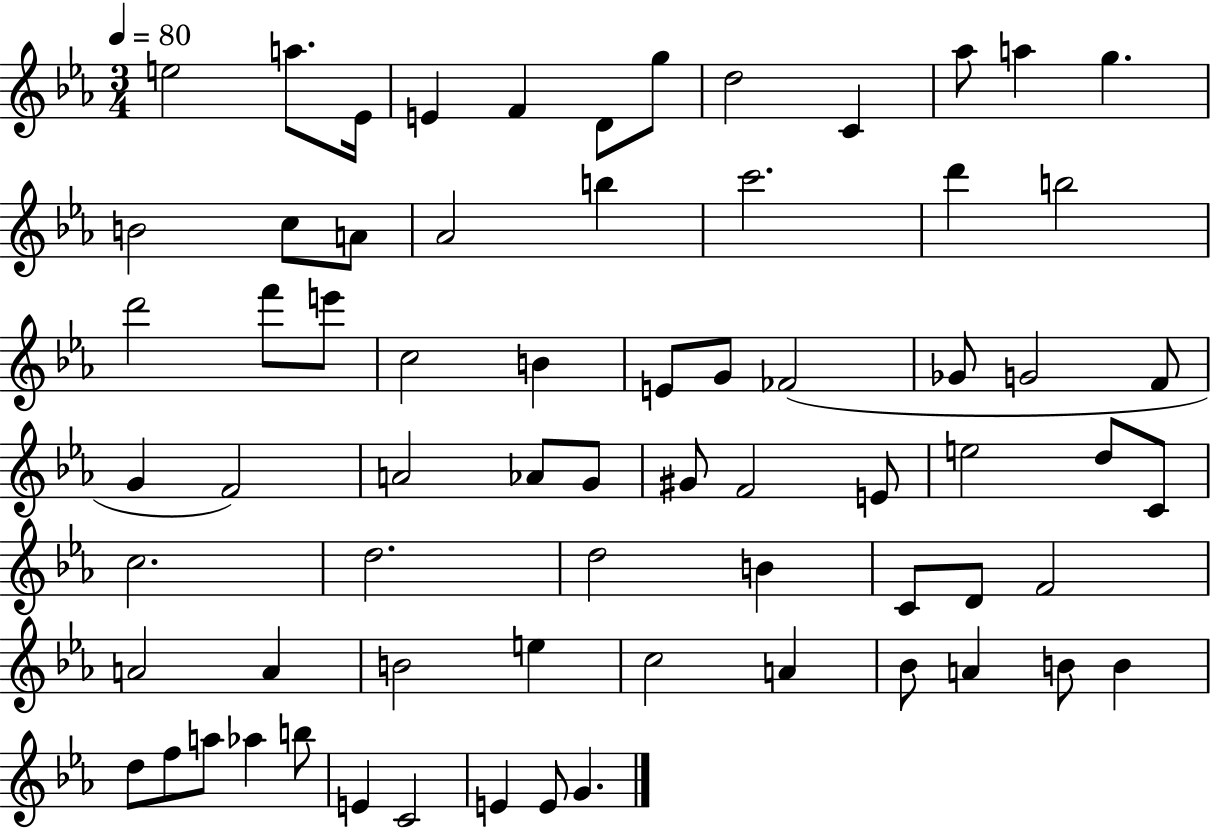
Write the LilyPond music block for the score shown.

{
  \clef treble
  \numericTimeSignature
  \time 3/4
  \key ees \major
  \tempo 4 = 80
  e''2 a''8. ees'16 | e'4 f'4 d'8 g''8 | d''2 c'4 | aes''8 a''4 g''4. | \break b'2 c''8 a'8 | aes'2 b''4 | c'''2. | d'''4 b''2 | \break d'''2 f'''8 e'''8 | c''2 b'4 | e'8 g'8 fes'2( | ges'8 g'2 f'8 | \break g'4 f'2) | a'2 aes'8 g'8 | gis'8 f'2 e'8 | e''2 d''8 c'8 | \break c''2. | d''2. | d''2 b'4 | c'8 d'8 f'2 | \break a'2 a'4 | b'2 e''4 | c''2 a'4 | bes'8 a'4 b'8 b'4 | \break d''8 f''8 a''8 aes''4 b''8 | e'4 c'2 | e'4 e'8 g'4. | \bar "|."
}